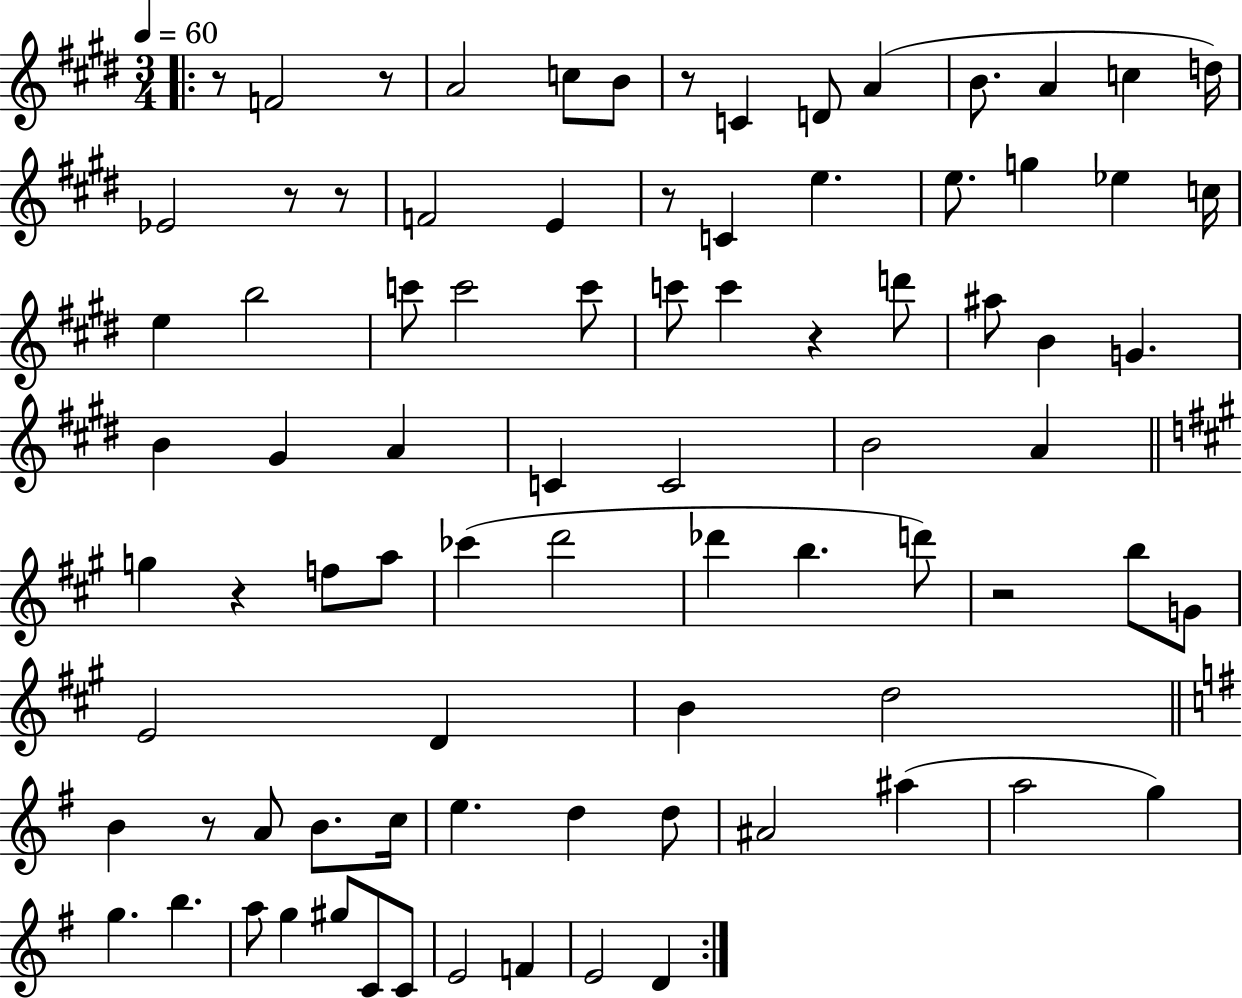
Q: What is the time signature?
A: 3/4